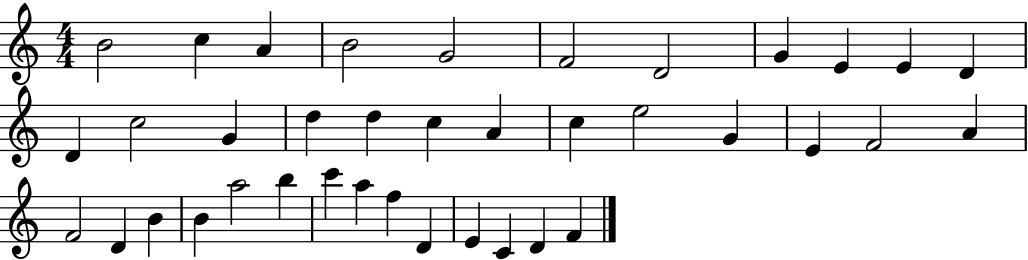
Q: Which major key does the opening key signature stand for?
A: C major